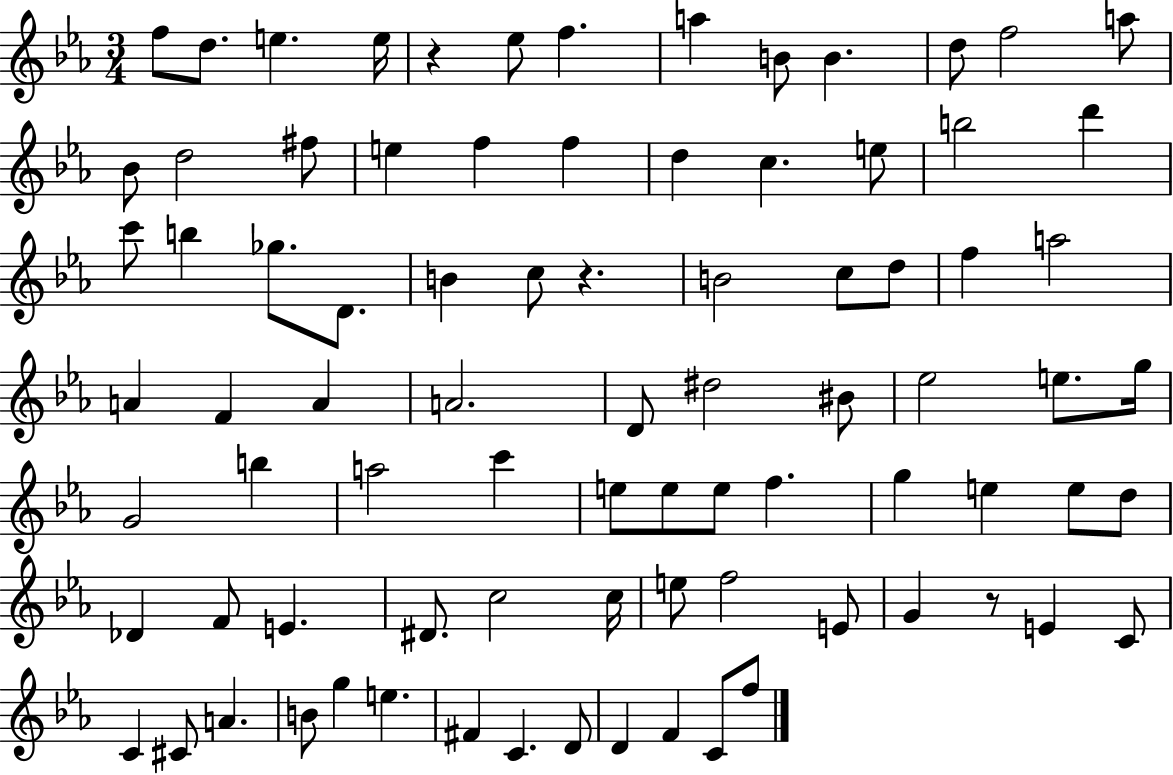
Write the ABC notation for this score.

X:1
T:
M:3/4
L:1/8
K:Eb
f d3/2 =e3 =e/2 | z2 e f3 | =a2 =B =B3 | d f4 =a |
B d4 ^f | =e2 f2 f2 | d2 c3 =e | =b4 d'2 |
c' =b2 _g3/2 D3/2 | =B2 c z3 | =B4 c d | f2 =a4 |
=A2 F2 =A2 | =A6 | D ^d4 ^B | e4 =e3/2 g/2 |
G4 =b2 | =a4 c'2 | =e =e =e f3 | g2 =e2 =e d |
_D2 F =E3 | ^D3/2 c4 c/2 | =e f4 =E | G2 z =E2 C |
C2 ^C =A3 | =B g2 =e3 | ^F2 C3 D | D2 F2 C f |]